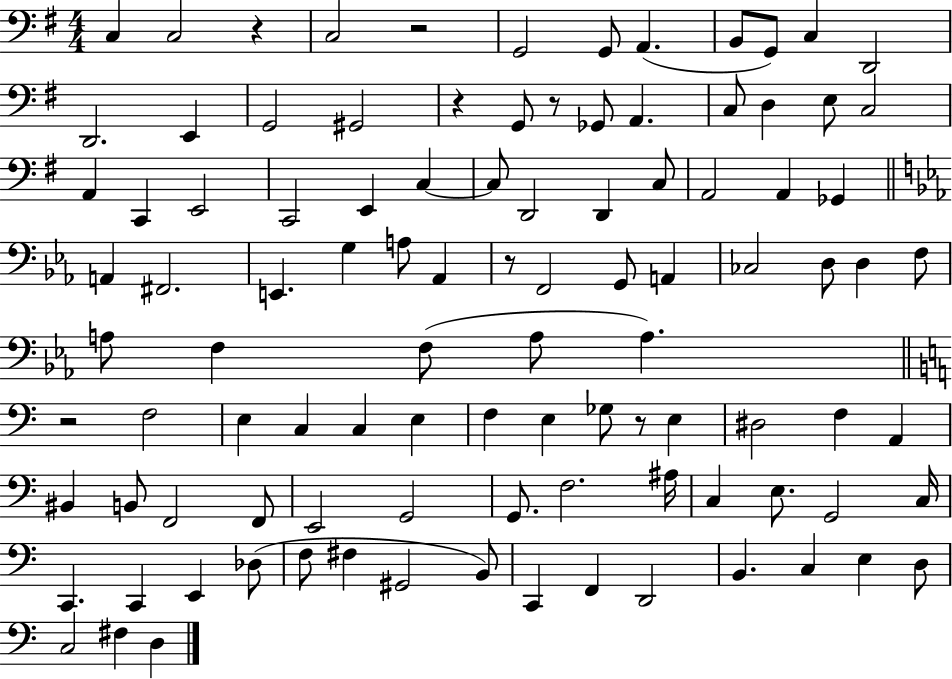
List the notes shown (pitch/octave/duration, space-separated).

C3/q C3/h R/q C3/h R/h G2/h G2/e A2/q. B2/e G2/e C3/q D2/h D2/h. E2/q G2/h G#2/h R/q G2/e R/e Gb2/e A2/q. C3/e D3/q E3/e C3/h A2/q C2/q E2/h C2/h E2/q C3/q C3/e D2/h D2/q C3/e A2/h A2/q Gb2/q A2/q F#2/h. E2/q. G3/q A3/e Ab2/q R/e F2/h G2/e A2/q Cb3/h D3/e D3/q F3/e A3/e F3/q F3/e A3/e A3/q. R/h F3/h E3/q C3/q C3/q E3/q F3/q E3/q Gb3/e R/e E3/q D#3/h F3/q A2/q B#2/q B2/e F2/h F2/e E2/h G2/h G2/e. F3/h. A#3/s C3/q E3/e. G2/h C3/s C2/q. C2/q E2/q Db3/e F3/e F#3/q G#2/h B2/e C2/q F2/q D2/h B2/q. C3/q E3/q D3/e C3/h F#3/q D3/q